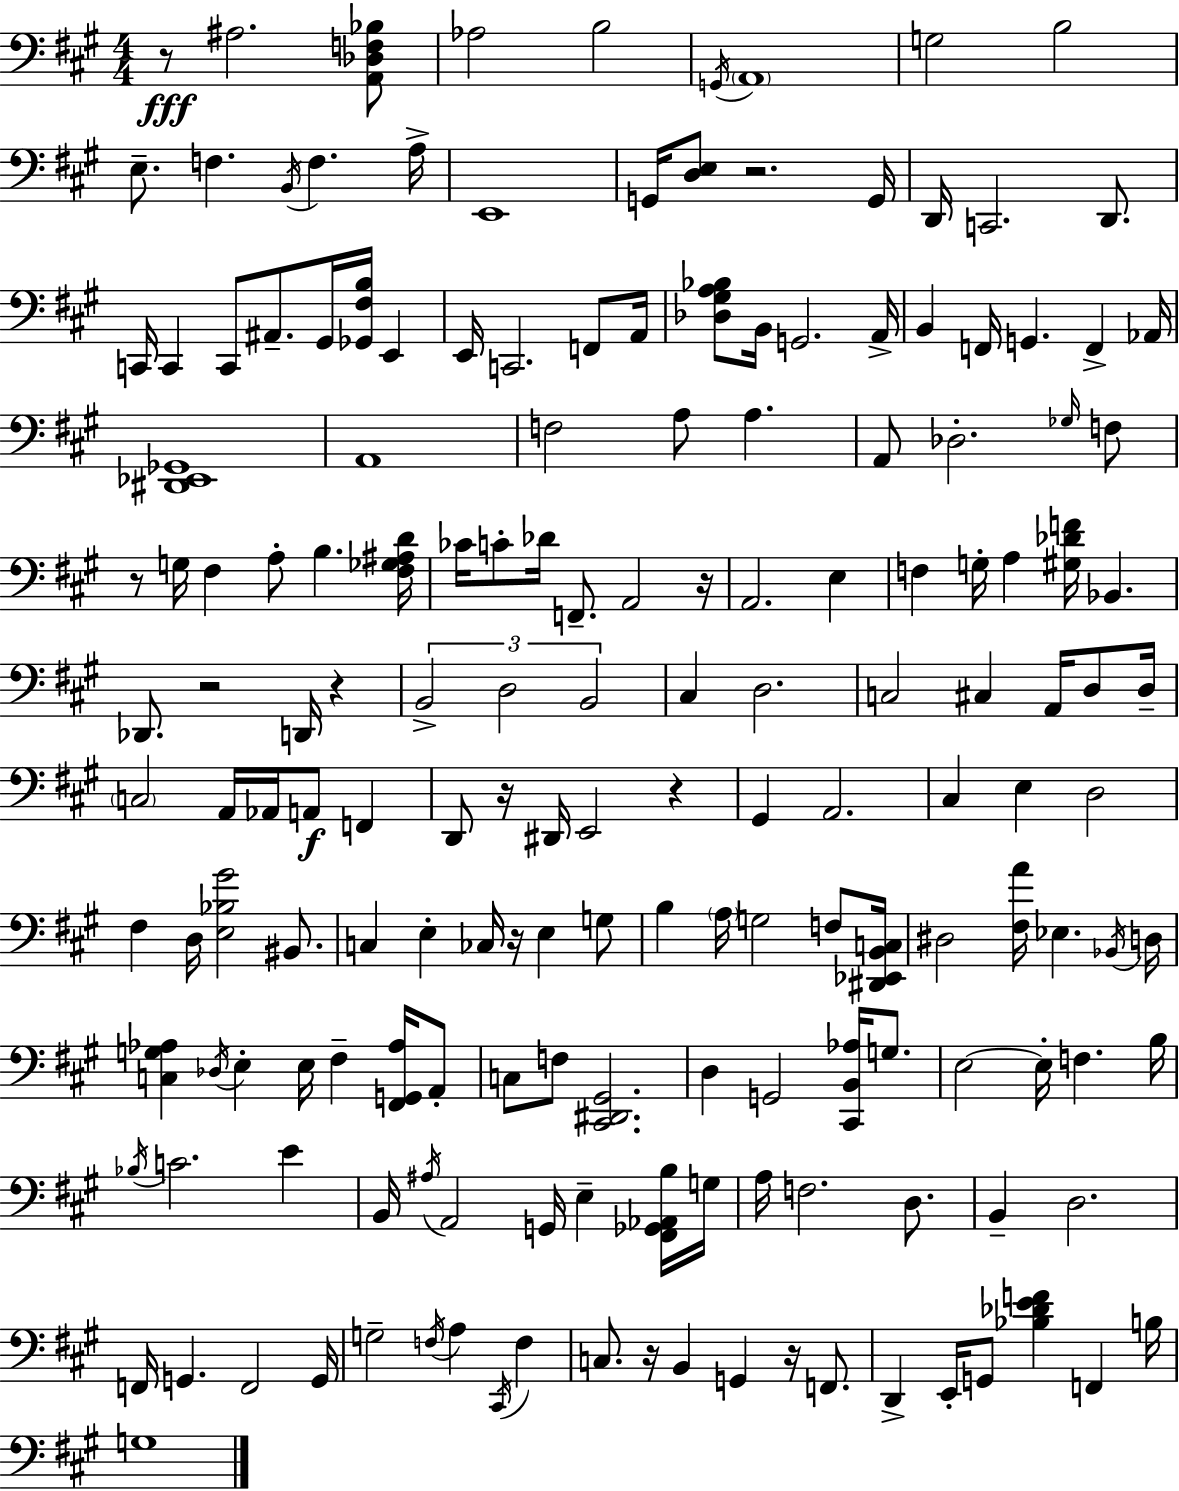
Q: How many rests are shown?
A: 11